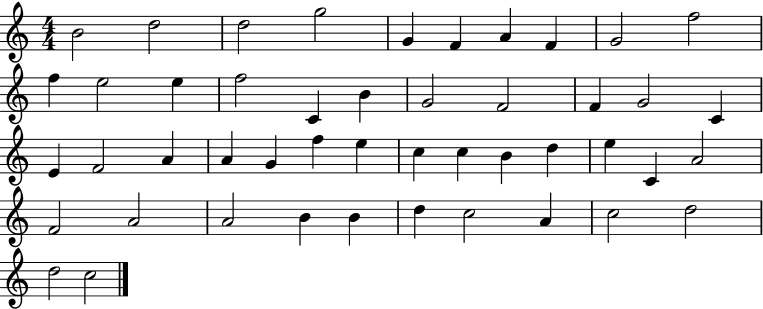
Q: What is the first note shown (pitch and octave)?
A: B4